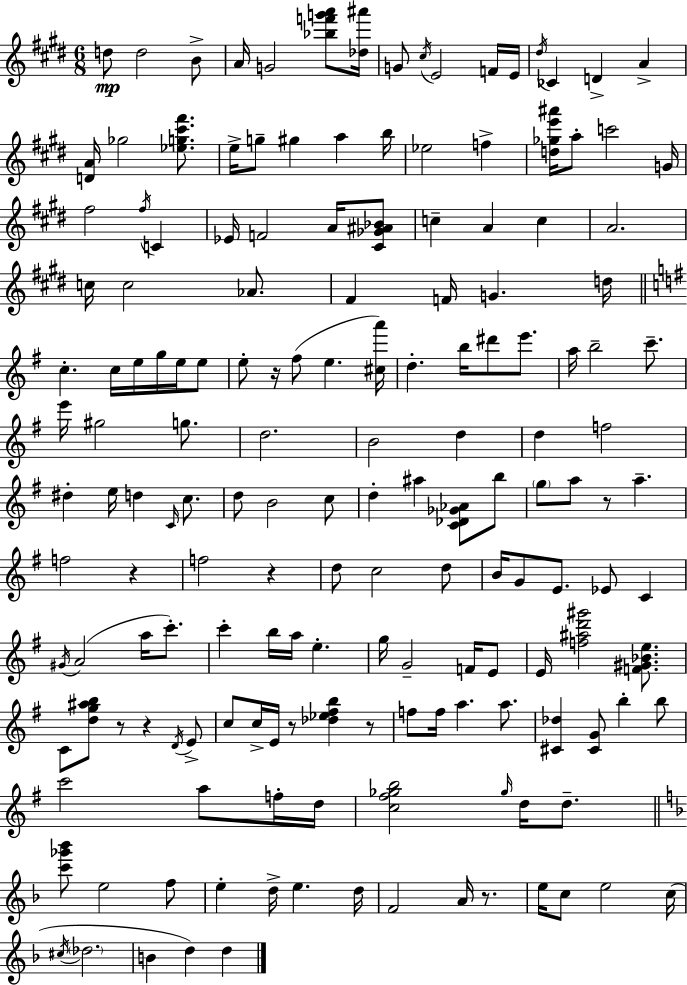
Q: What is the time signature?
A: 6/8